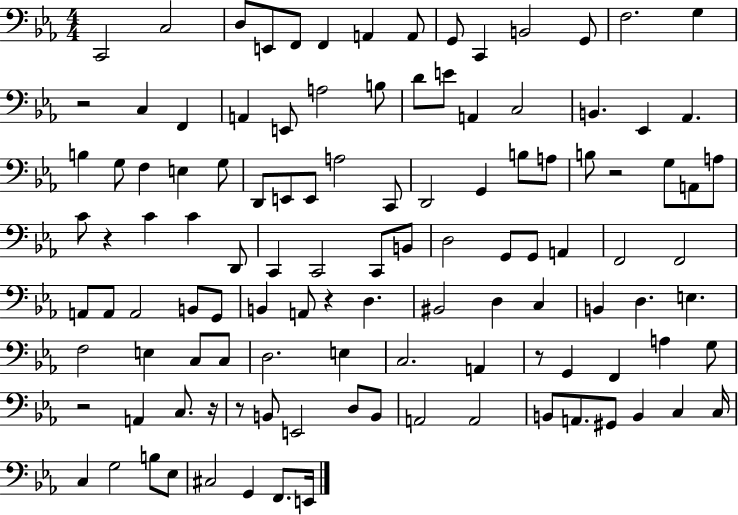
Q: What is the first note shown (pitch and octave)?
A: C2